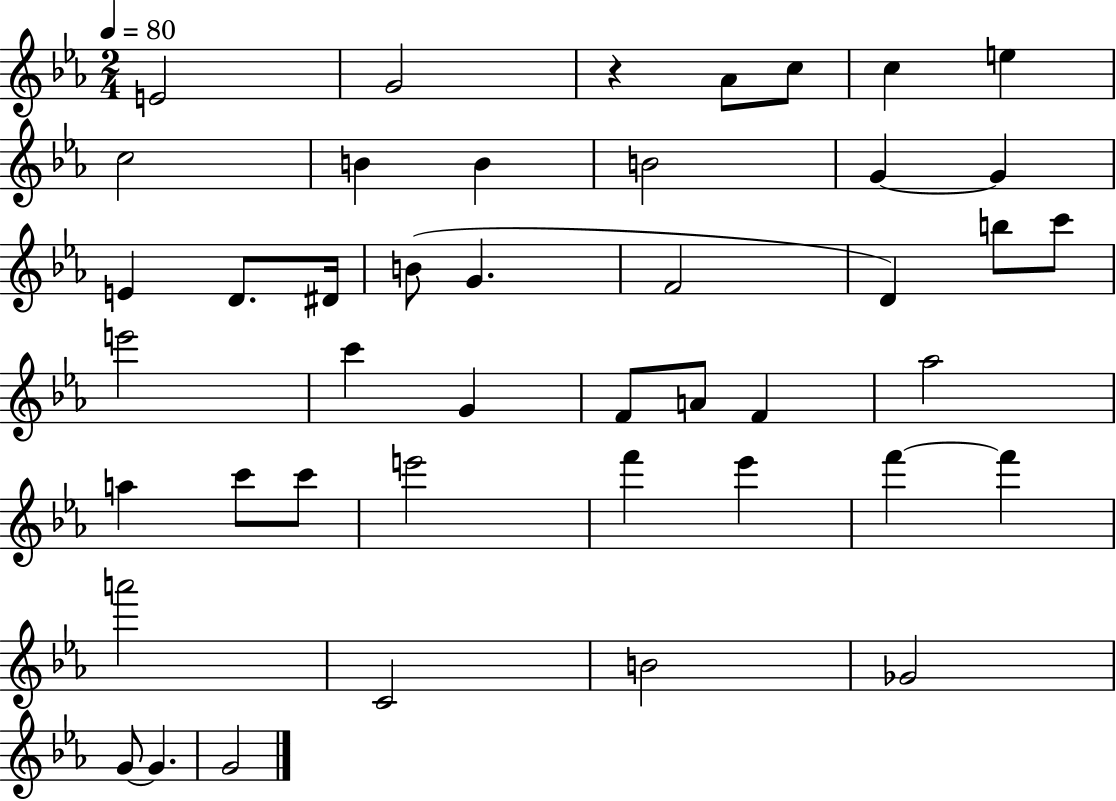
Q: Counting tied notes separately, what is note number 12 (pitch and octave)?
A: G4